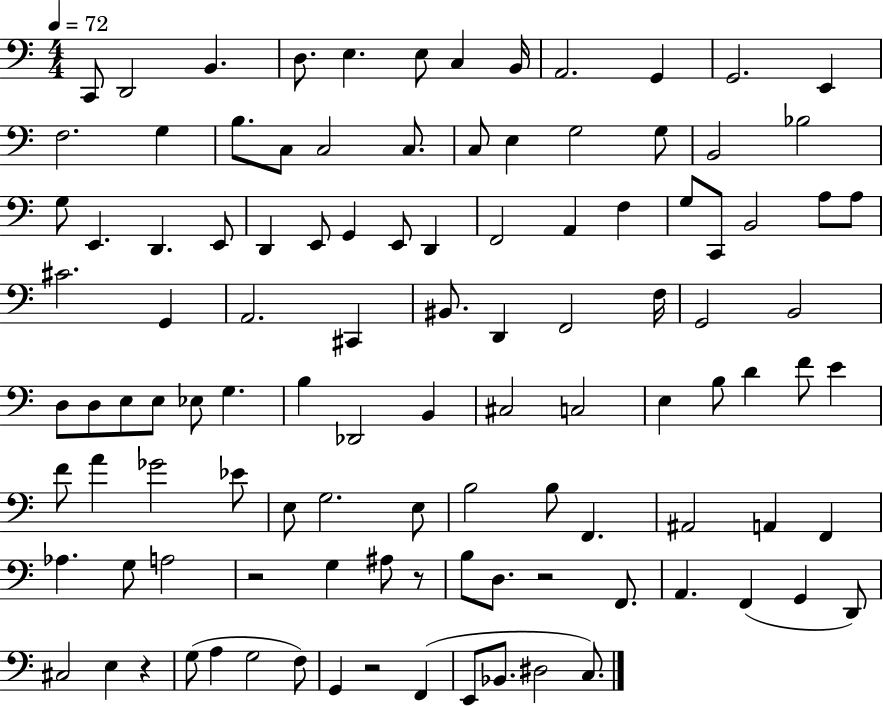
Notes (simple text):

C2/e D2/h B2/q. D3/e. E3/q. E3/e C3/q B2/s A2/h. G2/q G2/h. E2/q F3/h. G3/q B3/e. C3/e C3/h C3/e. C3/e E3/q G3/h G3/e B2/h Bb3/h G3/e E2/q. D2/q. E2/e D2/q E2/e G2/q E2/e D2/q F2/h A2/q F3/q G3/e C2/e B2/h A3/e A3/e C#4/h. G2/q A2/h. C#2/q B#2/e. D2/q F2/h F3/s G2/h B2/h D3/e D3/e E3/e E3/e Eb3/e G3/q. B3/q Db2/h B2/q C#3/h C3/h E3/q B3/e D4/q F4/e E4/q F4/e A4/q Gb4/h Eb4/e E3/e G3/h. E3/e B3/h B3/e F2/q. A#2/h A2/q F2/q Ab3/q. G3/e A3/h R/h G3/q A#3/e R/e B3/e D3/e. R/h F2/e. A2/q. F2/q G2/q D2/e C#3/h E3/q R/q G3/e A3/q G3/h F3/e G2/q R/h F2/q E2/e Bb2/e. D#3/h C3/e.